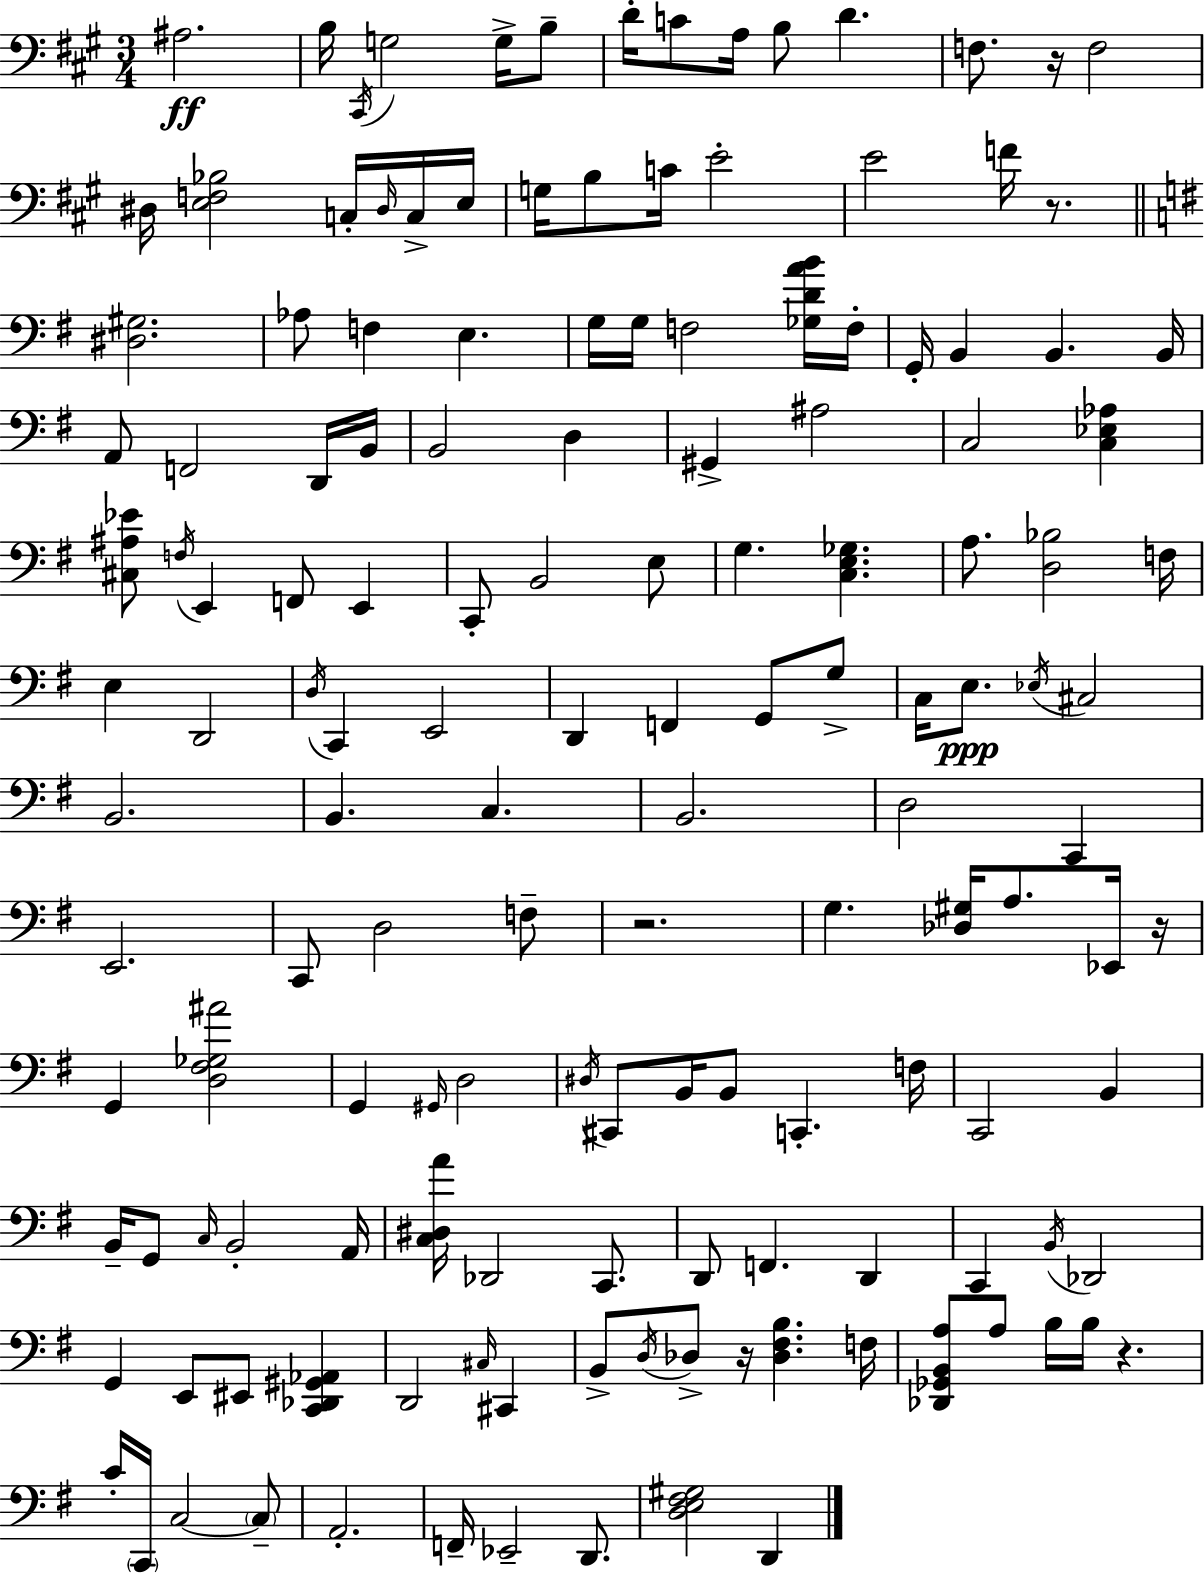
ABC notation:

X:1
T:
M:3/4
L:1/8
K:A clef=bass
!ff!^A,6 | B,/2 {/C,,/2} =G,4 !accent!=G,/2 !tenuto!B, | .D/2 =C A,/2 B, D3 | =F,3/2 z/2 =F,4 |
^D,/2 [E,=F,_B,]4 .=C,/2 {^D,/2} !accent!=C,/2 E,/2 | =G,/2 B, =C/2 .E4 | E4 =F/2 z3/2 ||
K:Em clef=bass
[^D,^G,]6 | _A, =F,2 E,3 | G,/2 G,/2 =F,4 [_G,DAB]/2 .=F,/2 | .G,,/2 B,,2 B,,3 B,,/2 |
A,, =F,,4 D,,/2 B,,/2 | B,,4 D,2 | !accent!^G,,2 ^A,4 | C,4 [C,_E,_A,]2 |
[^C,^A,_E] {/=F,/2} =E,,2 =F,, =E,,2 | .C,, B,,4 E, | G,3 [C,E,_G,]3 | A,3/2 [D,_B,]4 =F,/2 |
E,2 D,,4 | {/D,/2} C,,2 E,,4 | D,,2 =F,,2 G,, !accent!G, | C,/2 !ppp!E,3/2 {/_E,/2} ^C,4 |
B,,6 | B,,3 C,3 | B,,6 | D,4 C,,2 |
E,,6 | C,, D,4 !tenuto!=F, | z6 | G,3 [_D,^G,]/2 A,3/2 _E,,/2 z/2 |
G,,2 [D,F,_G,^A]4 | G,,2 {^G,,/2} D,4 | {/^D,/2} ^C,, B,,/2 B,, .=C,,3 =F,/2 | C,,4 B,,2 |
!tenuto!B,,/2 G,, {C,/2} .B,,4 A,,/2 | [C,^D,A]/2 _D,,4 C,,3/2 | D,, =F,,3 D,,2 | C,,2 {/B,,/2} _D,,4 |
G,,2 E,, ^E,, [C,,_D,,^G,,_A,,]2 | D,,4 {^C,/2} ^C,,2 | !accent!B,, {/D,/2} !accent!_D, z/2 [_D,F,B,]3 =F,/2 | [_D,,_G,,B,,A,] A, B,/2 B,/2 z3 |
.C/2 C,,/2 C,4- !tenuto!C, | .A,,6 | !tenuto!=F,,/2 !tenuto!_E,,4 D,,3/2 | [D,E,F,^G,]4 D,,2 |]